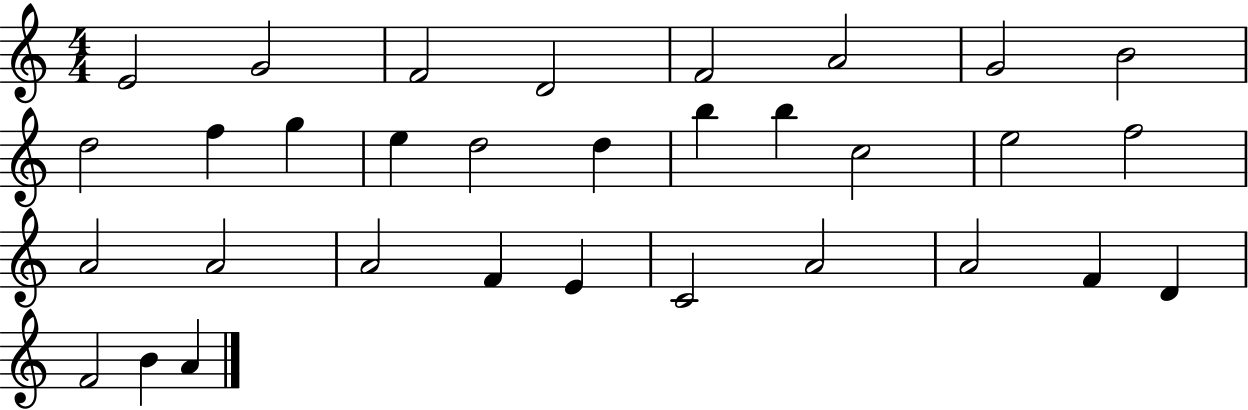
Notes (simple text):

E4/h G4/h F4/h D4/h F4/h A4/h G4/h B4/h D5/h F5/q G5/q E5/q D5/h D5/q B5/q B5/q C5/h E5/h F5/h A4/h A4/h A4/h F4/q E4/q C4/h A4/h A4/h F4/q D4/q F4/h B4/q A4/q